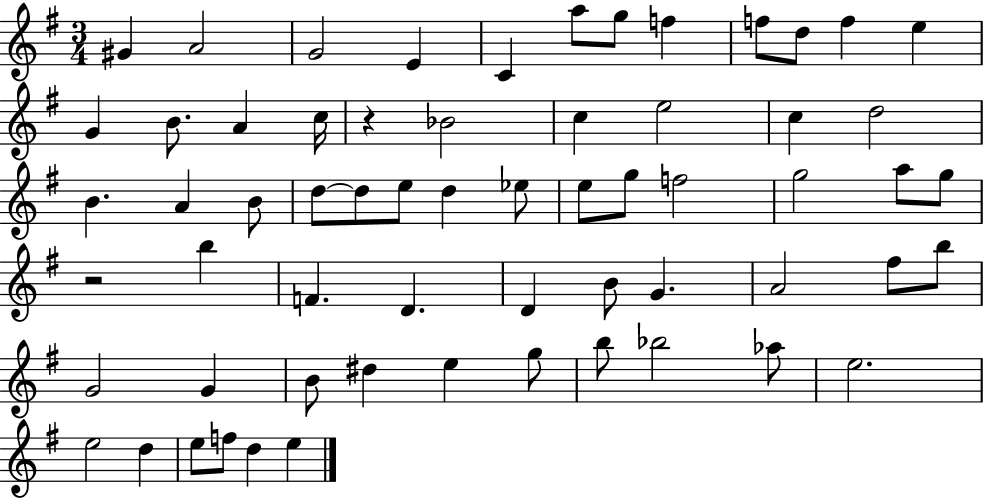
G#4/q A4/h G4/h E4/q C4/q A5/e G5/e F5/q F5/e D5/e F5/q E5/q G4/q B4/e. A4/q C5/s R/q Bb4/h C5/q E5/h C5/q D5/h B4/q. A4/q B4/e D5/e D5/e E5/e D5/q Eb5/e E5/e G5/e F5/h G5/h A5/e G5/e R/h B5/q F4/q. D4/q. D4/q B4/e G4/q. A4/h F#5/e B5/e G4/h G4/q B4/e D#5/q E5/q G5/e B5/e Bb5/h Ab5/e E5/h. E5/h D5/q E5/e F5/e D5/q E5/q